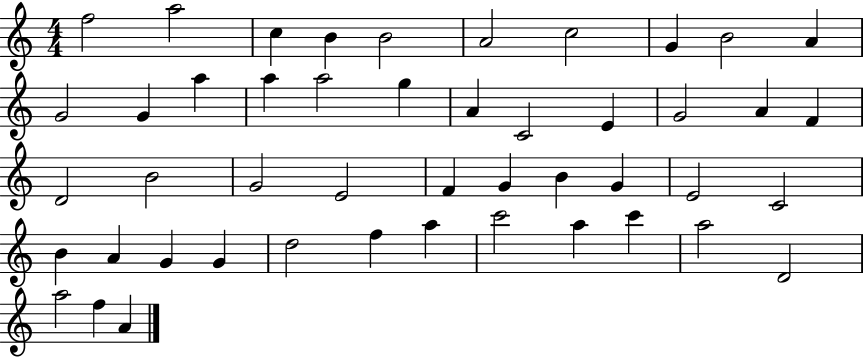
{
  \clef treble
  \numericTimeSignature
  \time 4/4
  \key c \major
  f''2 a''2 | c''4 b'4 b'2 | a'2 c''2 | g'4 b'2 a'4 | \break g'2 g'4 a''4 | a''4 a''2 g''4 | a'4 c'2 e'4 | g'2 a'4 f'4 | \break d'2 b'2 | g'2 e'2 | f'4 g'4 b'4 g'4 | e'2 c'2 | \break b'4 a'4 g'4 g'4 | d''2 f''4 a''4 | c'''2 a''4 c'''4 | a''2 d'2 | \break a''2 f''4 a'4 | \bar "|."
}